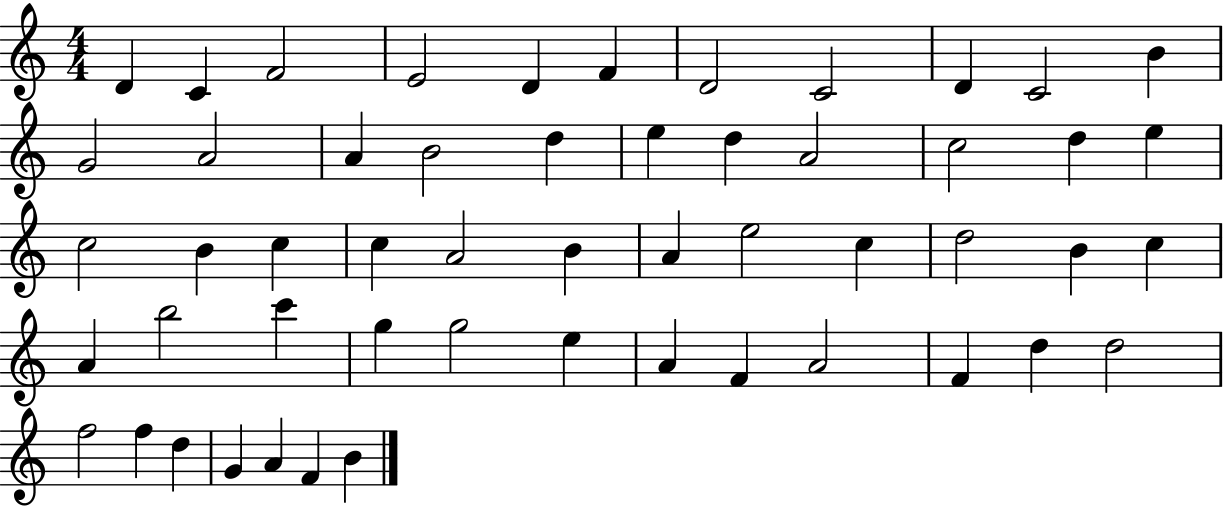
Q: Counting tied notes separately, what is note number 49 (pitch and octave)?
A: D5